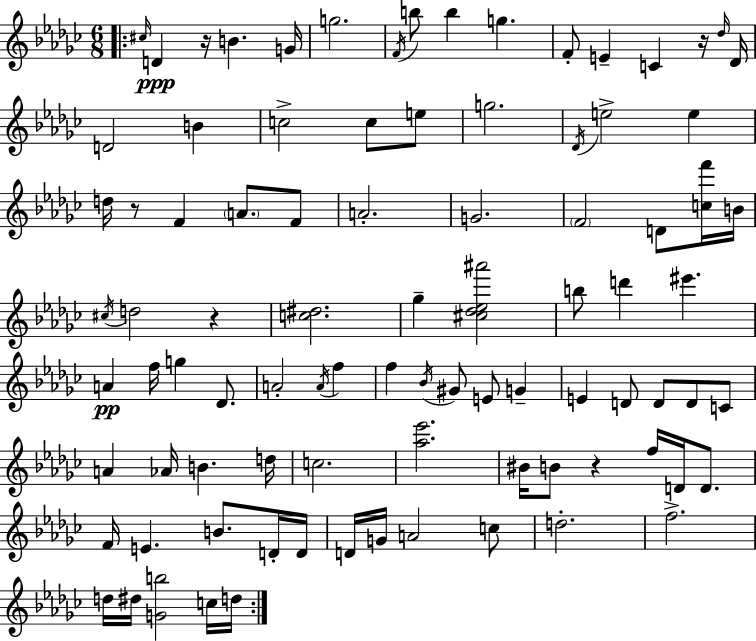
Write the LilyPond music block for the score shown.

{
  \clef treble
  \numericTimeSignature
  \time 6/8
  \key ees \minor
  \repeat volta 2 { \bar ".|:" \grace { cis''16 }\ppp d'4 r16 b'4. g'16 | g''2. | \acciaccatura { f'16 } b''8 b''4 g''4. | f'8-. e'4-- c'4 r16 \grace { des''16 } des'16 | \break d'2 b'4 | c''2-> c''8 e''8 | g''2. | \acciaccatura { des'16 } e''2-> e''4 | \break d''16 r8 f'4 \parenthesize a'8. f'8 | a'2.-. | g'2. | \parenthesize f'2 d'8 <c'' f'''>16 b'16 | \break \acciaccatura { cis''16 } d''2 r4 | <c'' dis''>2. | ges''4-- <cis'' des'' ees'' ais'''>2 | b''8 d'''4 eis'''4. | \break a'4\pp f''16 g''4 des'8. | a'2-. \acciaccatura { a'16 } f''4 | f''4 \acciaccatura { bes'16 } gis'8 e'8 g'4-- | e'4 d'8 d'8 d'8 c'8 | \break a'4 aes'16 b'4. d''16 | c''2. | <aes'' ees'''>2. | bis'16 b'8 r4 f''16 d'16 d'8. | \break f'16 e'4. b'8. d'16-. d'16 | d'16 g'16 a'2 c''8 | d''2.-. | f''2.-> | \break d''16 dis''16 <g' b''>2 c''16 d''16 | }
}